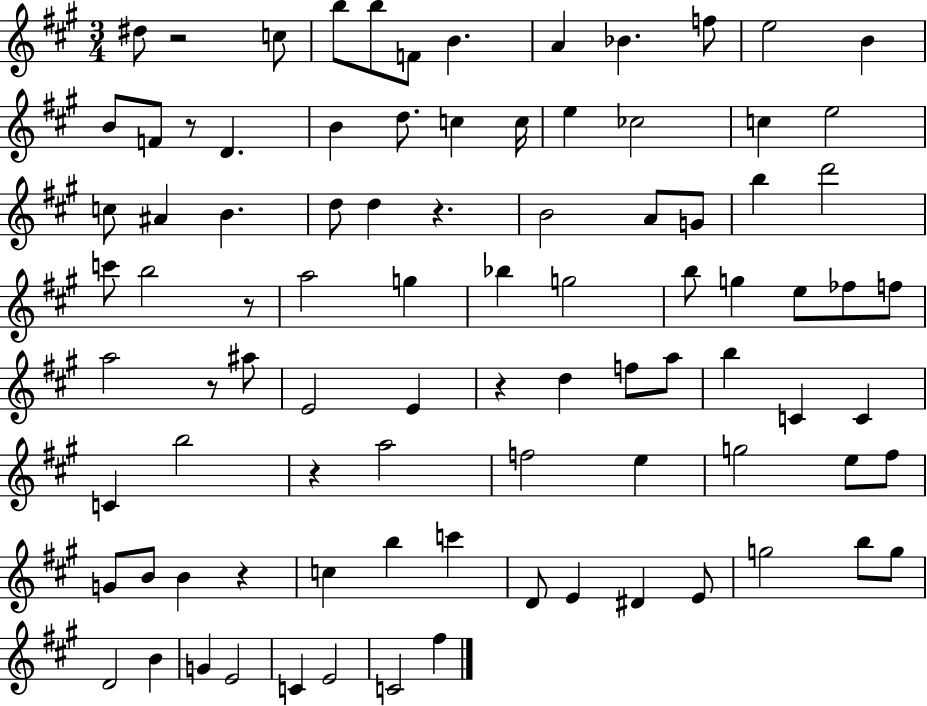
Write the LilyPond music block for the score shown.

{
  \clef treble
  \numericTimeSignature
  \time 3/4
  \key a \major
  dis''8 r2 c''8 | b''8 b''8 f'8 b'4. | a'4 bes'4. f''8 | e''2 b'4 | \break b'8 f'8 r8 d'4. | b'4 d''8. c''4 c''16 | e''4 ces''2 | c''4 e''2 | \break c''8 ais'4 b'4. | d''8 d''4 r4. | b'2 a'8 g'8 | b''4 d'''2 | \break c'''8 b''2 r8 | a''2 g''4 | bes''4 g''2 | b''8 g''4 e''8 fes''8 f''8 | \break a''2 r8 ais''8 | e'2 e'4 | r4 d''4 f''8 a''8 | b''4 c'4 c'4 | \break c'4 b''2 | r4 a''2 | f''2 e''4 | g''2 e''8 fis''8 | \break g'8 b'8 b'4 r4 | c''4 b''4 c'''4 | d'8 e'4 dis'4 e'8 | g''2 b''8 g''8 | \break d'2 b'4 | g'4 e'2 | c'4 e'2 | c'2 fis''4 | \break \bar "|."
}